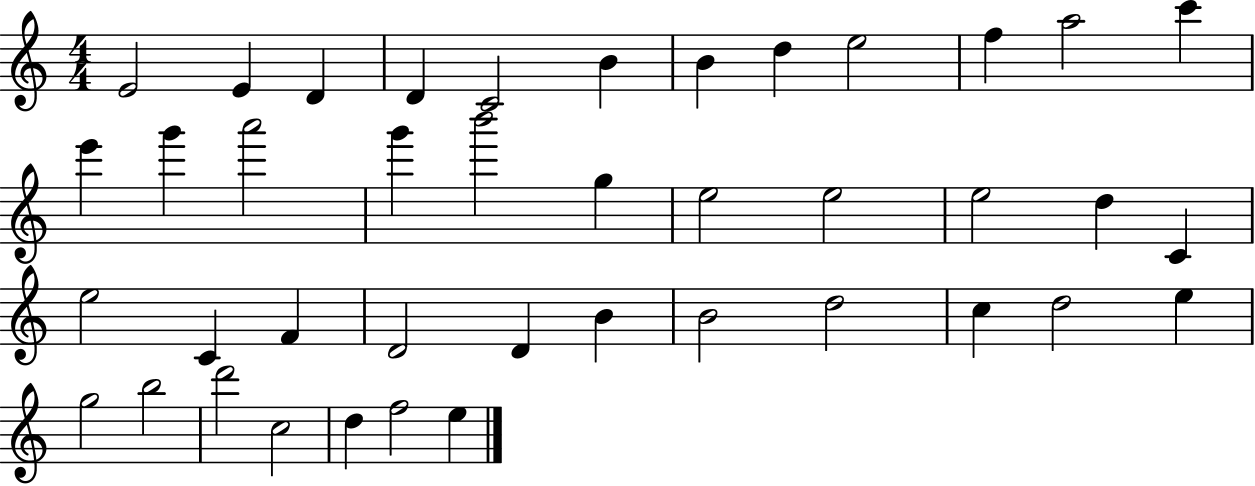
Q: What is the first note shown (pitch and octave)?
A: E4